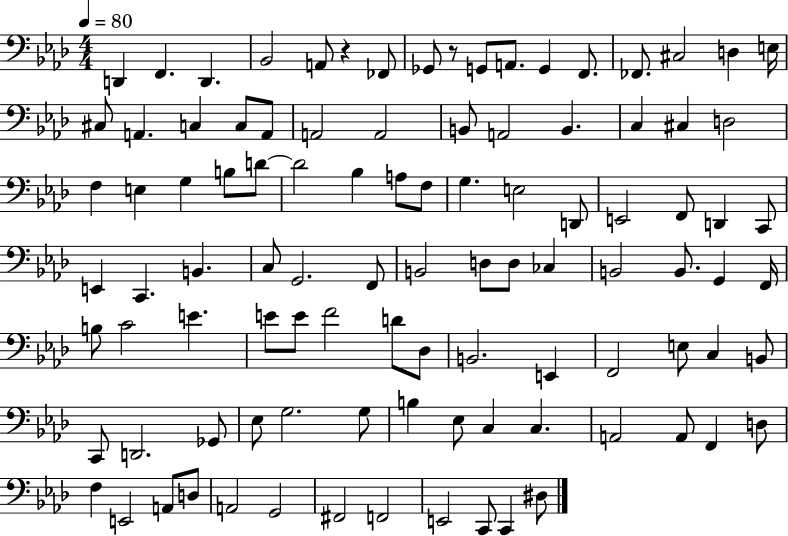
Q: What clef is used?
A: bass